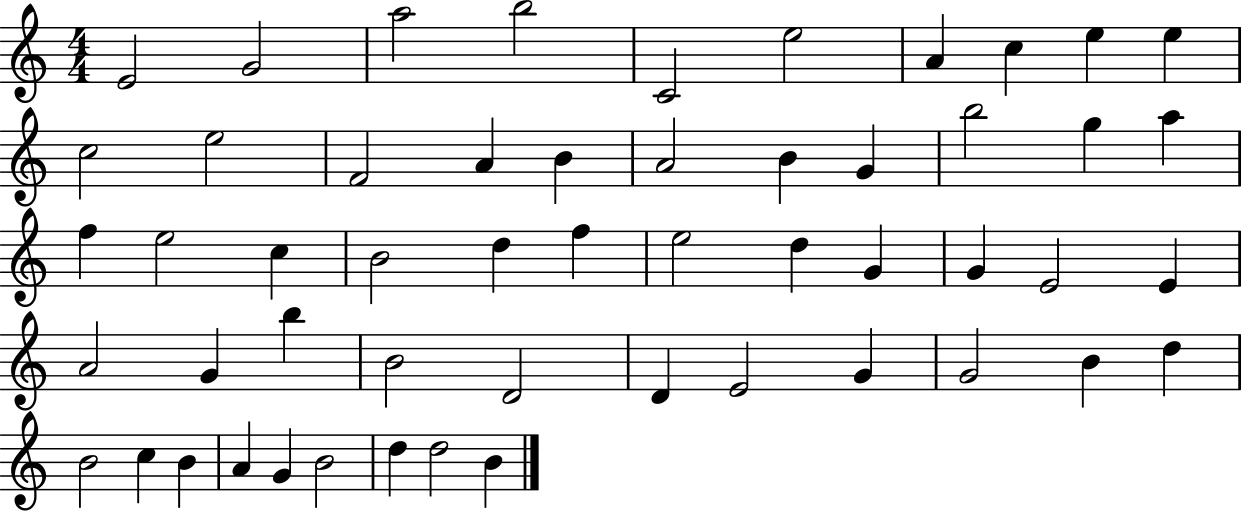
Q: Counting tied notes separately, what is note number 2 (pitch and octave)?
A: G4